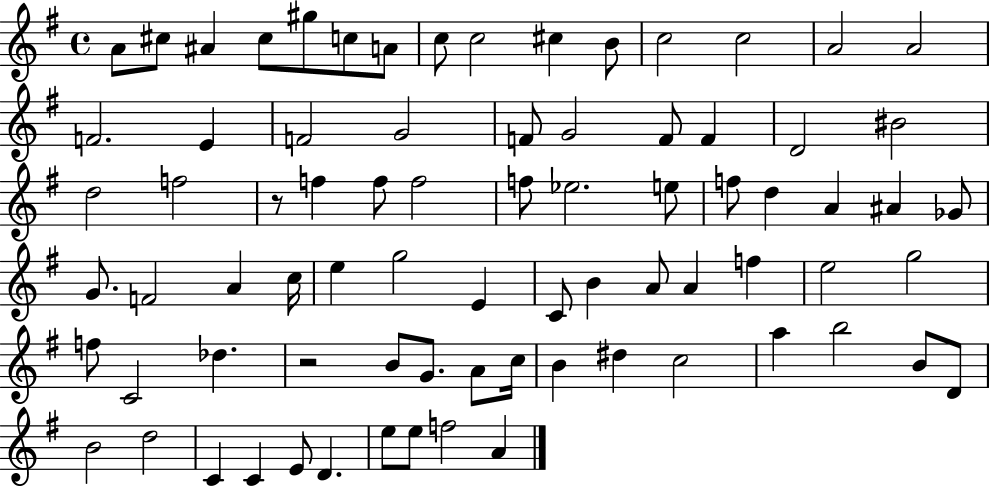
X:1
T:
M:C
L:1/8
K:G
A ^c ^A2 ^c ^g =c =A | c c4 ^c2 B | c4 c4 | A4 A4 |
=F6 E2 | =F4 G4 | =F G4 =F =F2 | D4 ^B4 |
d4 =f4 | z =f2 =f =f4 | =f _e6 =e | =f d2 A2 ^A2 _G |
G3/2 =F4 A2 c/2 | e2 g4 E2 | C B2 A A2 =f2 | e4 g4 |
=f C4 _d3 | z4 B G3/2 A c/2 | B2 ^d2 c4 | a2 b4 B D |
B4 d4 | C2 C2 E D3 | e e =f4 A2 |]